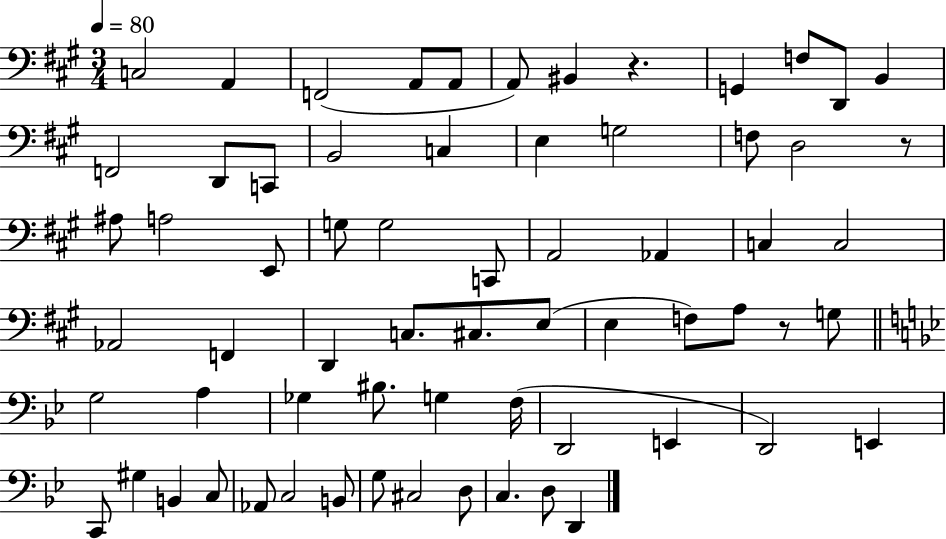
C3/h A2/q F2/h A2/e A2/e A2/e B#2/q R/q. G2/q F3/e D2/e B2/q F2/h D2/e C2/e B2/h C3/q E3/q G3/h F3/e D3/h R/e A#3/e A3/h E2/e G3/e G3/h C2/e A2/h Ab2/q C3/q C3/h Ab2/h F2/q D2/q C3/e. C#3/e. E3/e E3/q F3/e A3/e R/e G3/e G3/h A3/q Gb3/q B#3/e. G3/q F3/s D2/h E2/q D2/h E2/q C2/e G#3/q B2/q C3/e Ab2/e C3/h B2/e G3/e C#3/h D3/e C3/q. D3/e D2/q